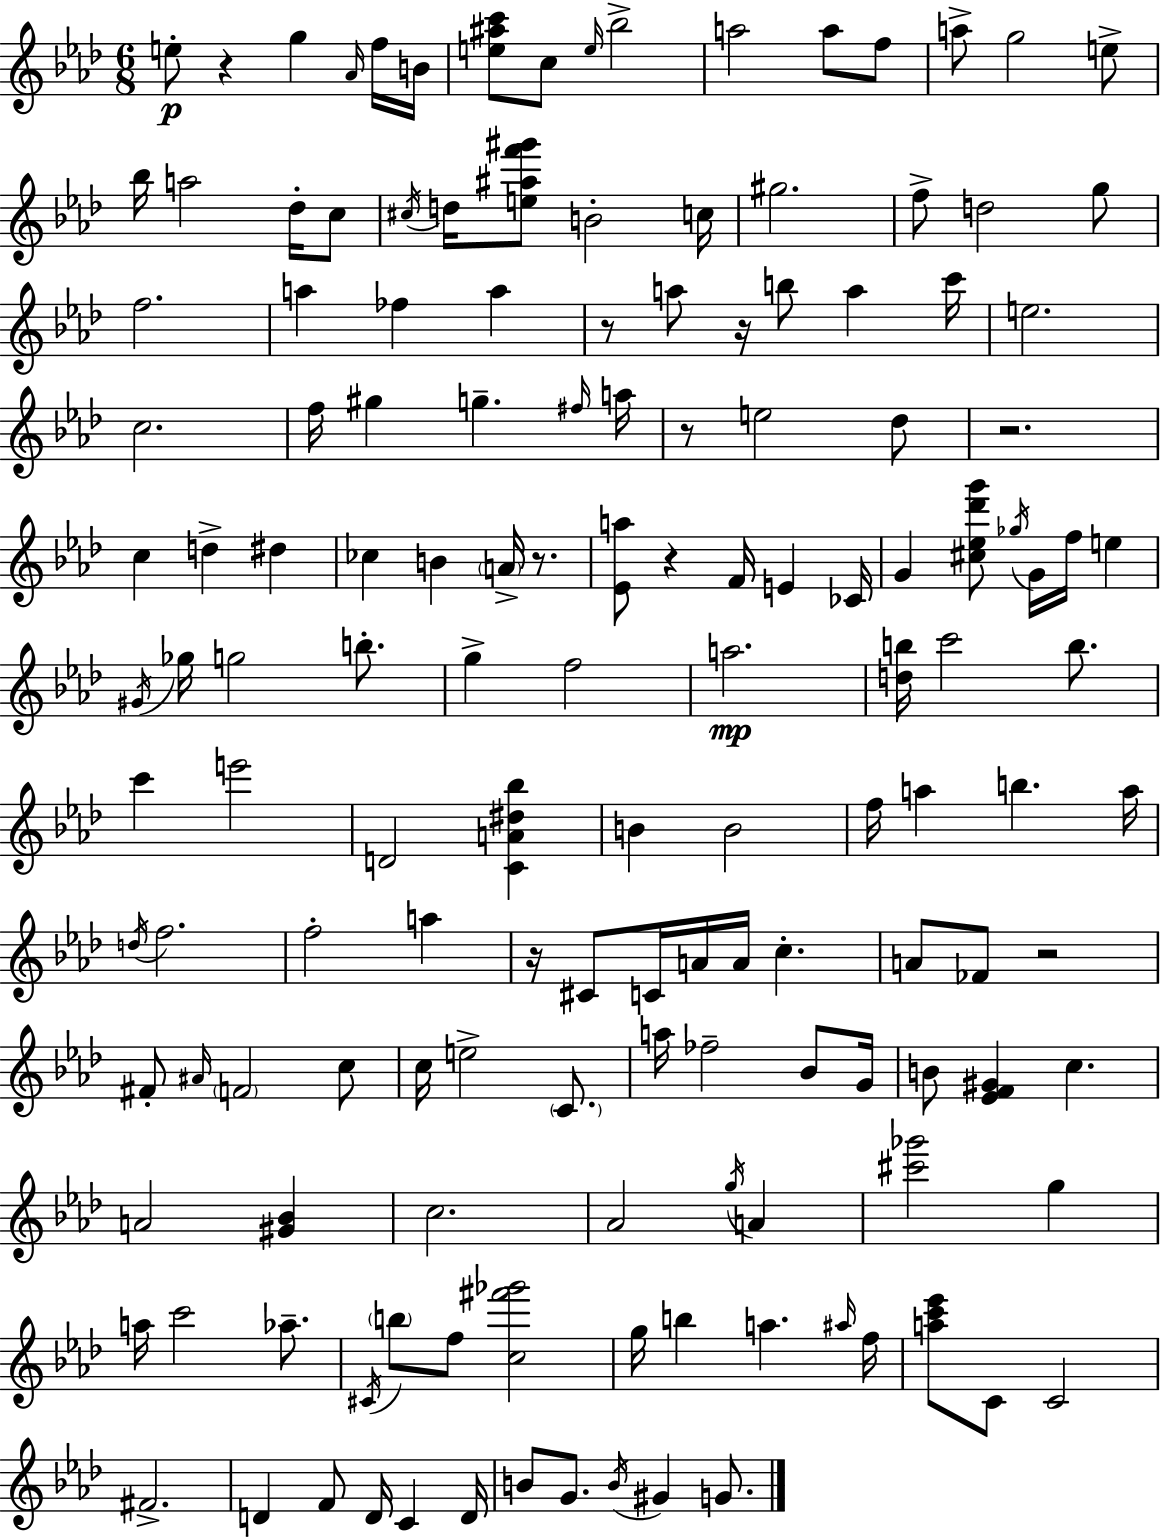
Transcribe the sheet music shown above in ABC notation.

X:1
T:
M:6/8
L:1/8
K:Fm
!p!.=e z2 g2 {A/2} f/2 =B/2 | [=e^ac'] c {=e/2} !accent!b4 | =a4 =a f | !accent!=a g4 !accent!=e |
b/2 =a4 .d/2 c | {/^c/2} =d/2 [=e^af'^g'] .=B4 =c/2 | ^g6 | !accent!f =d4 g |
f6 | =a2 _f2 =a2 | z =a z/2 =b =a2 c'/2 | =e6 |
c6 | f/2 ^g2 !tenuto!=g3 {^f/2} =a/2 | z =e4 d | z6 |
c2 !accent!=d2 ^d2 | _c2 =B2 !accent!=A/2 z3/2 | [E=a] z2 F/2 =E2 _C/2 | G2 [^ced'g'] {/_g/2} =G/2 f/2 =e2 |
{/^G/2} _g/2 =g4 .=b3/2 | !accent!g2 f4 | !mp!=a6 | [=d=b]/2 c'4 =b3/2 |
c'2 =e'4 | =D4 [C=A^db]2 | =B2 =B4 | f/2 =a2 =b3 =a/2 |
{/=d/2} f6 | .f4 =a2 | z/2 ^C =C/2 =A/2 =A/2 .=c3 | =A _F z4 |
.^F {^A/2} =F4 c | c/2 !accent!=e4 C3/2 | =a/2 !tenuto!_f4 B G/2 | =B [EF^G]2 c3 |
=A4 [^GB]2 | c6 | A4 {/g/2} =A2 | [^c'_g']4 =g2 |
=a/2 c'4 !tenuto!_a3/2 | {/^C/2} =b f [=c^f'_g']4 | g/2 =b2 =a3 {^a/2} f/2 | [=ac'e'] C C4 |
!accent!^F6 | =D2 F =D/2 C2 =D/2 | =B G3/2 {/=B/2} ^G2 =G3/2 |]